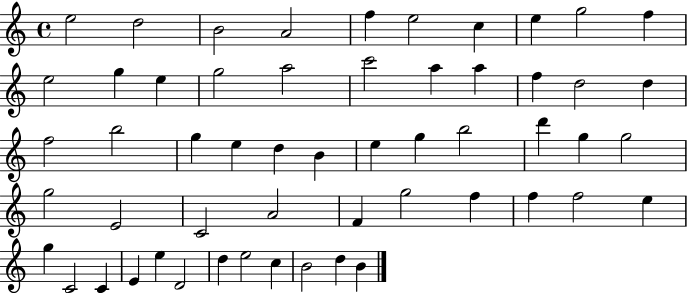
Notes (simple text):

E5/h D5/h B4/h A4/h F5/q E5/h C5/q E5/q G5/h F5/q E5/h G5/q E5/q G5/h A5/h C6/h A5/q A5/q F5/q D5/h D5/q F5/h B5/h G5/q E5/q D5/q B4/q E5/q G5/q B5/h D6/q G5/q G5/h G5/h E4/h C4/h A4/h F4/q G5/h F5/q F5/q F5/h E5/q G5/q C4/h C4/q E4/q E5/q D4/h D5/q E5/h C5/q B4/h D5/q B4/q